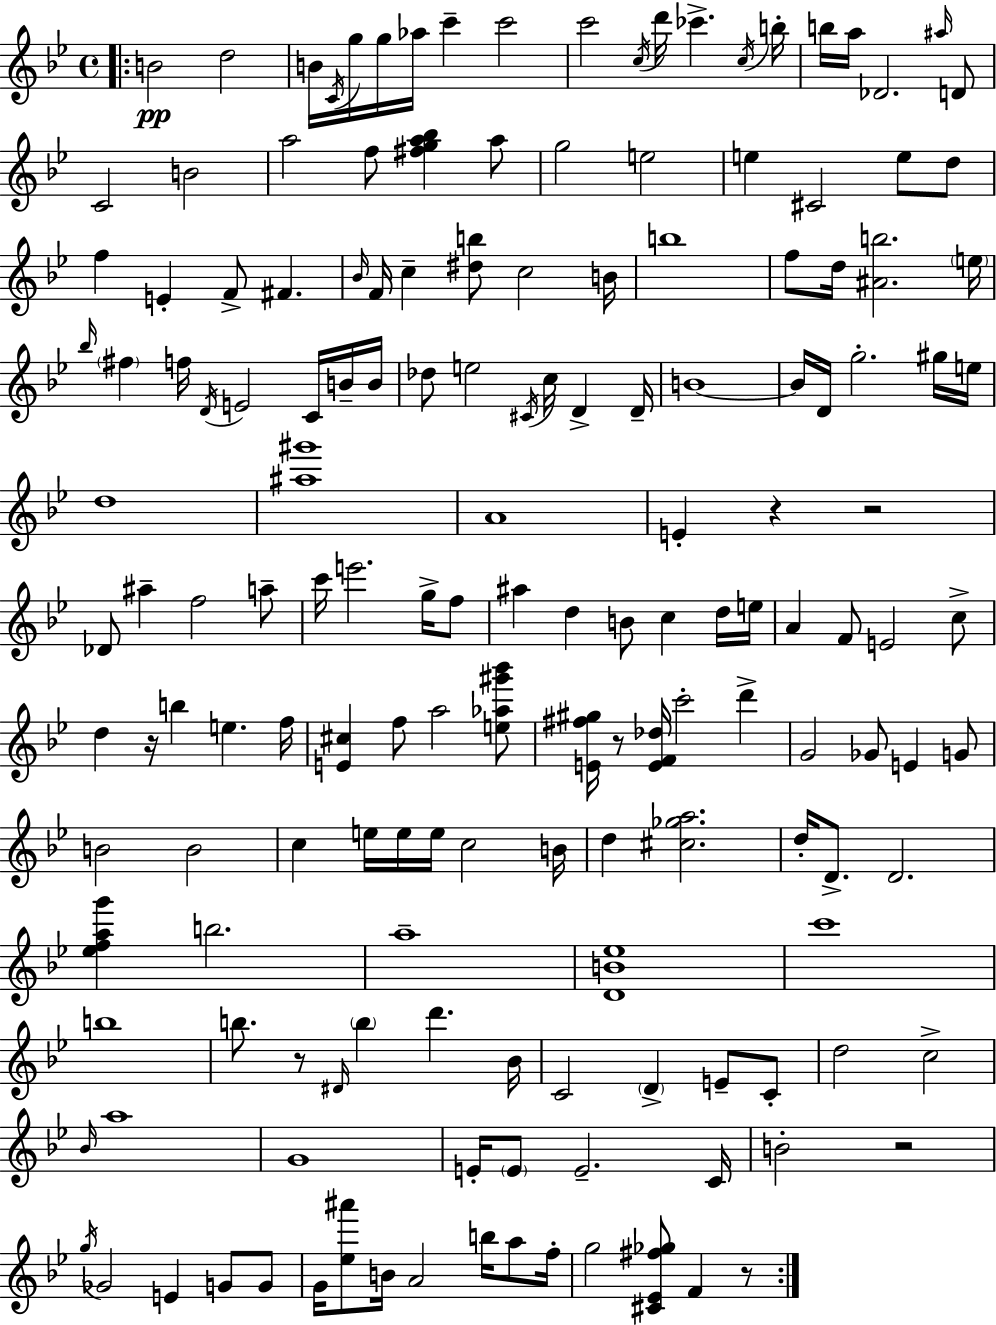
B4/h D5/h B4/s {C4/s} G5/s G5/s Ab5/s C6/q C6/h C6/h {C5/s} D6/s Cb6/q. {C5/s} B5/s B5/s A5/s Db4/h. {A#5/s} D4/e C4/h B4/h A5/h F5/e [F#5,G5,A5,Bb5]/q A5/e G5/h E5/h E5/q C#4/h E5/e D5/e F5/q E4/q F4/e F#4/q. {Bb4/s} F4/s C5/q [D#5,B5]/e C5/h B4/s B5/w F5/e D5/s [A#4,B5]/h. E5/s {Bb5/s} F#5/q F5/s {D4/s} E4/h C4/s B4/s B4/s Db5/e E5/h {C#4/s} C5/s D4/q D4/s B4/w B4/s D4/s G5/h. G#5/s E5/s D5/w [A#5,G#6]/w A4/w E4/q R/q R/h Db4/e A#5/q F5/h A5/e C6/s E6/h. G5/s F5/e A#5/q D5/q B4/e C5/q D5/s E5/s A4/q F4/e E4/h C5/e D5/q R/s B5/q E5/q. F5/s [E4,C#5]/q F5/e A5/h [E5,Ab5,G#6,Bb6]/e [E4,F#5,G#5]/s R/e [E4,F4,Db5]/s C6/h D6/q G4/h Gb4/e E4/q G4/e B4/h B4/h C5/q E5/s E5/s E5/s C5/h B4/s D5/q [C#5,Gb5,A5]/h. D5/s D4/e. D4/h. [Eb5,F5,A5,G6]/q B5/h. A5/w [D4,B4,Eb5]/w C6/w B5/w B5/e. R/e {D#4/s} B5/q D6/q. Bb4/s C4/h D4/q E4/e C4/e D5/h C5/h {Bb4/s} A5/w G4/w E4/s E4/e E4/h. C4/s B4/h R/h {G5/s} Gb4/h E4/q G4/e G4/e G4/s [Eb5,A#6]/e B4/s A4/h B5/s A5/e F5/s G5/h [C#4,Eb4,F#5,Gb5]/e F4/q R/e